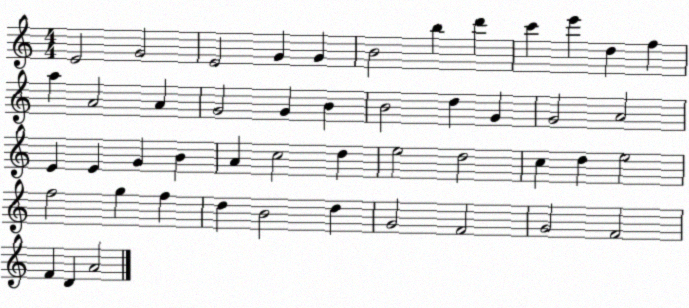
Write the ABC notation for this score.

X:1
T:
M:4/4
L:1/8
K:C
E4 G4 | E4 G2 G2 | B4 b2 d'2 | c'2 e'2 d2 f2 |
a2 A4 A2 | G4 G2 B2 | B4 d2 G2 | G4 A4 |
E2 E2 G2 B2 | A2 c4 d2 | e4 d4 | c2 d2 e4 |
f4 g2 f2 | d2 B4 d2 | G4 F4 | G4 F4 |
F2 D2 A4 |]